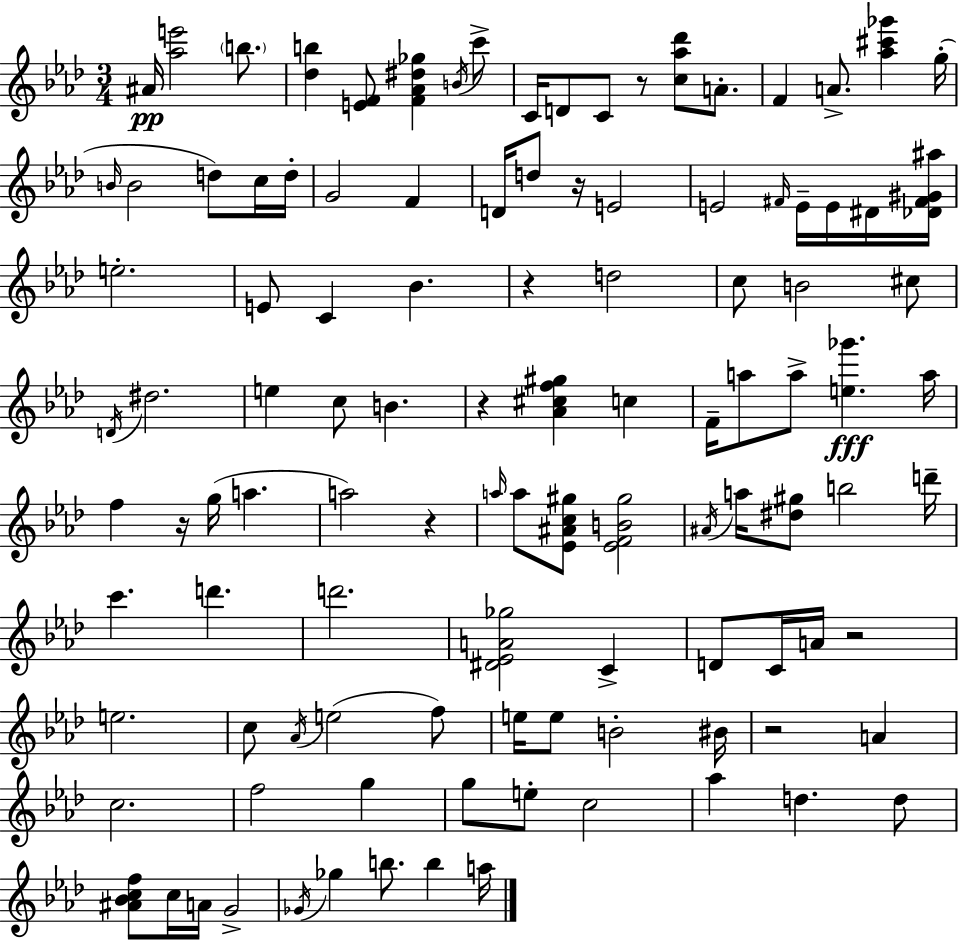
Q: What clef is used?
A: treble